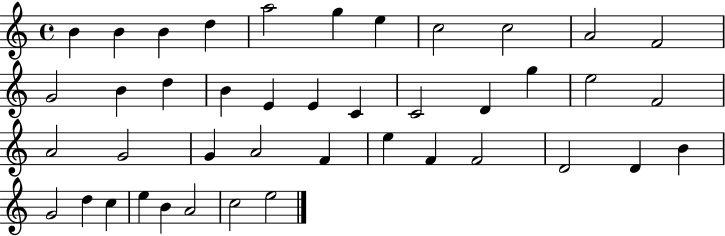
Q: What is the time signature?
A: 4/4